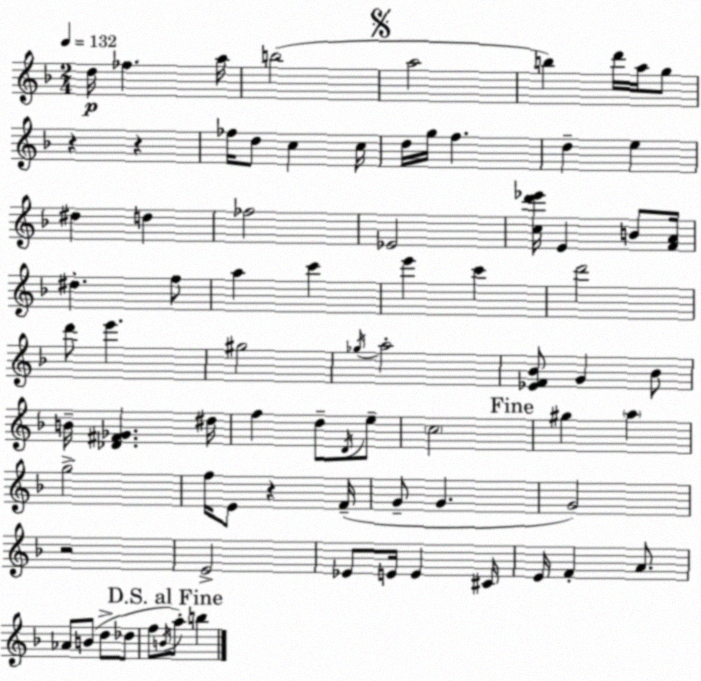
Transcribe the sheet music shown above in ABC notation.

X:1
T:
M:2/4
L:1/8
Q:1/4=132
K:Dm
!p!d/2 _f3 a/2 | (=b4 !segno!| a4 | =b2) d'/2 a/2 g |
z2 z2 | _f/2 d c2 c/2 | d/2 g/2 f3 | !tenuto!d2 e2 |
^d2 =d2 | _f4 | _E4 | [cd'_e']/2 =E2 =B [FA]/2 |
.^d3 f | a2 c'2 | e'2 c'2 | d'4 |
d' e'3 | ^g4 | {/_g/2} .a4 | [_EFB] G2 B |
!tenuto!=B/2 [_D^F_G]3 ^d/2 | f2 !tenuto!d {/D/2} !tenuto!e | c4 "^Fine"| ^g2 a2 |
!accent!g4 | f/2 E z2 (!tenuto!F/2 | !tenuto!G G3 | G4) |
z4 | !accent!E4 | _E =E/2 =E2 ^C/2 | E/2 .F2 A3/2 |
_A (=B !accent!d _d | f {/=B/2} .a) =b2 "^D.S. al Fine"|]